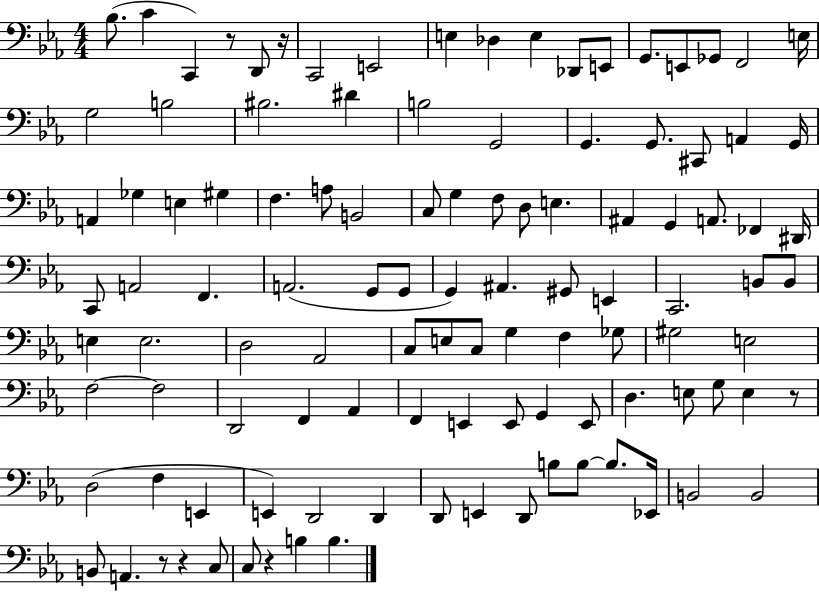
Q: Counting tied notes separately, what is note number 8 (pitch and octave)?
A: Db3